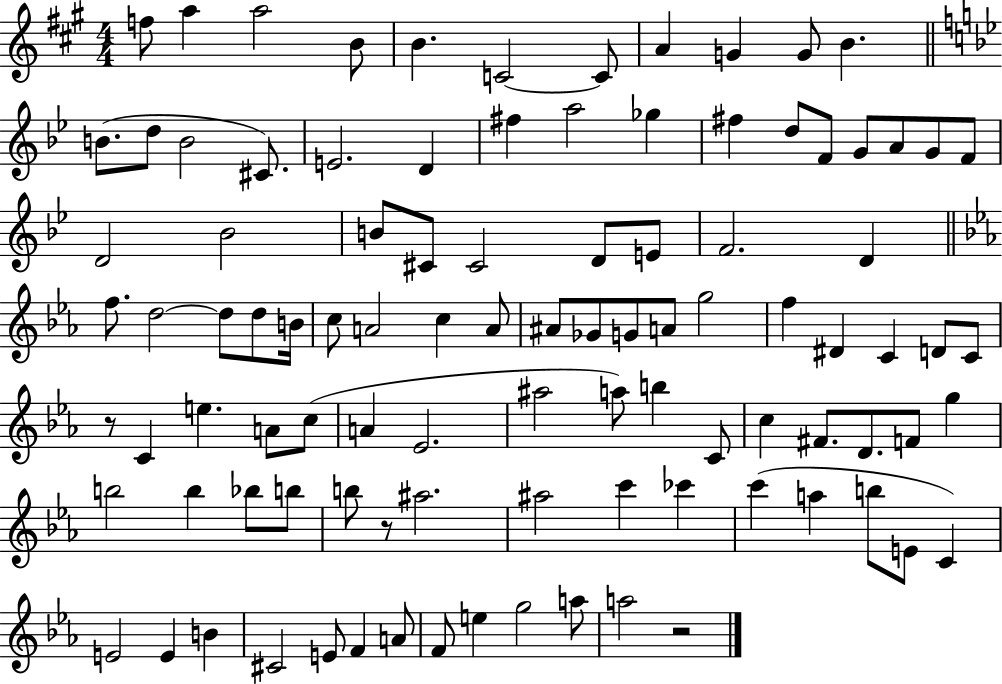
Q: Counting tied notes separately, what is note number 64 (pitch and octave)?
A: B5